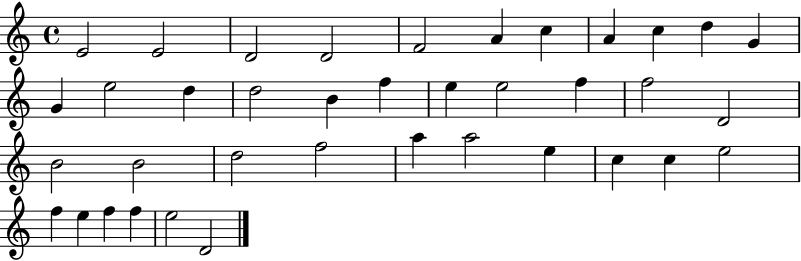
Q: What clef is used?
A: treble